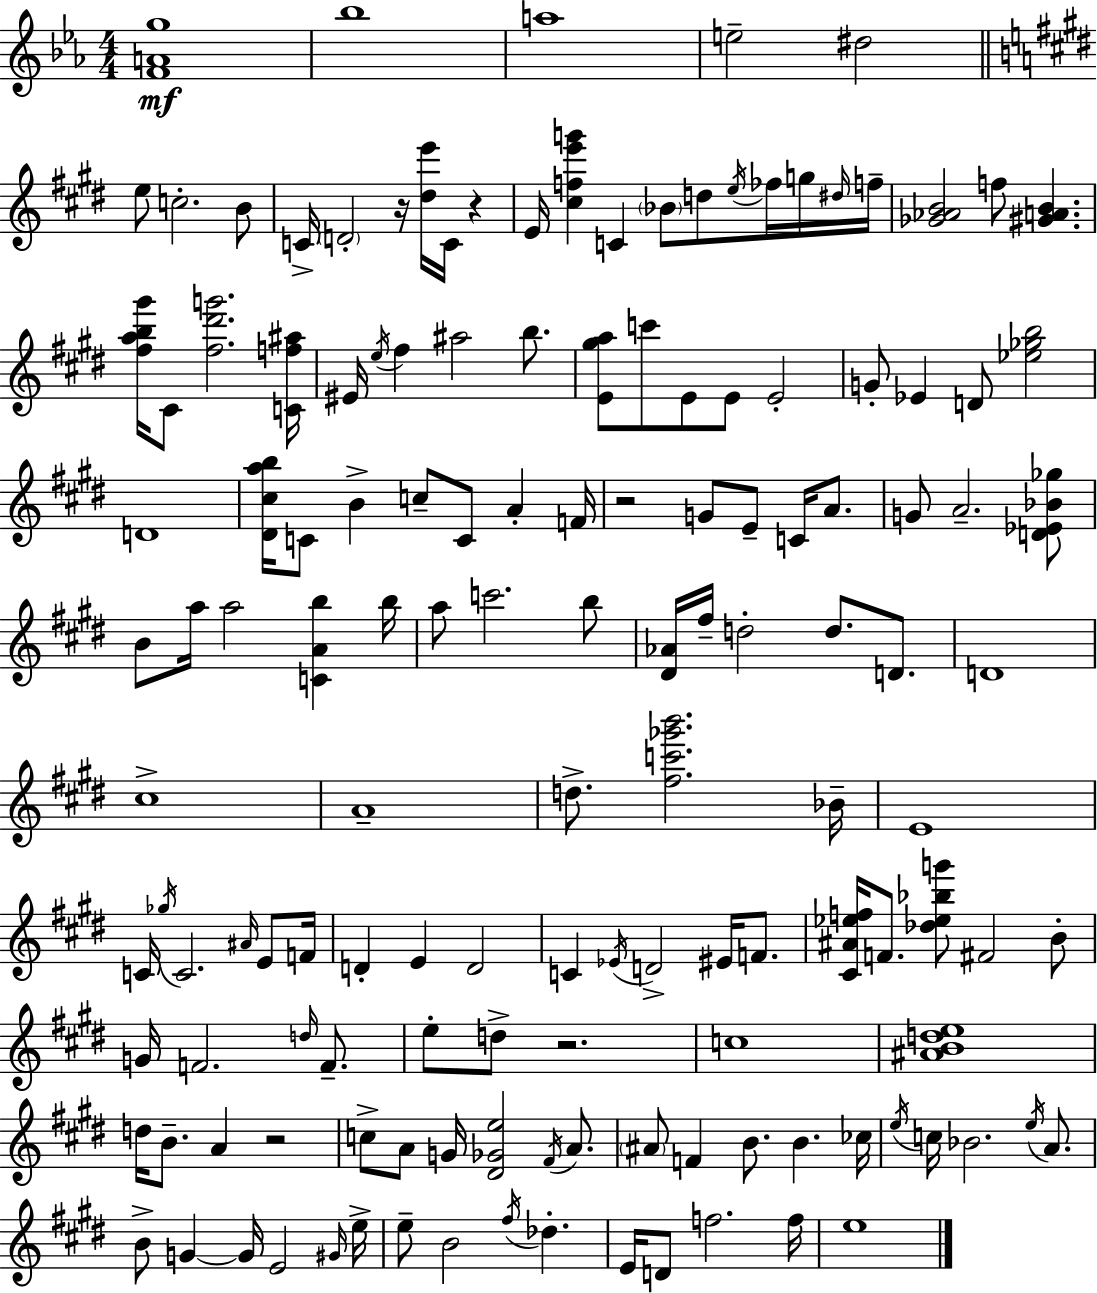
[F4,A4,G5]/w Bb5/w A5/w E5/h D#5/h E5/e C5/h. B4/e C4/s D4/h R/s [D#5,E6]/s C4/s R/q E4/s [C#5,F5,E6,G6]/q C4/q Bb4/e D5/e {E5/s} Fb5/s G5/s {D#5/s} F5/s [Gb4,Ab4,B4]/h F5/e [G#4,A4,B4]/q. [F#5,A5,B5,G#6]/s C#4/e [F#5,D#6,G6]/h. [C4,F5,A#5]/s E#4/s {E5/s} F#5/q A#5/h B5/e. [E4,G#5,A5]/e C6/e E4/e E4/e E4/h G4/e Eb4/q D4/e [Eb5,Gb5,B5]/h D4/w [D#4,C#5,A5,B5]/s C4/e B4/q C5/e C4/e A4/q F4/s R/h G4/e E4/e C4/s A4/e. G4/e A4/h. [D4,Eb4,Bb4,Gb5]/e B4/e A5/s A5/h [C4,A4,B5]/q B5/s A5/e C6/h. B5/e [D#4,Ab4]/s F#5/s D5/h D5/e. D4/e. D4/w C#5/w A4/w D5/e. [F#5,C6,Gb6,B6]/h. Bb4/s E4/w C4/s {Gb5/s} C4/h. {A#4/s} E4/e F4/s D4/q E4/q D4/h C4/q {Eb4/s} D4/h E#4/s F4/e. [C#4,A#4,Eb5,F5]/s F4/e. [Db5,Eb5,Bb5,G6]/e F#4/h B4/e G4/s F4/h. {D5/s} F4/e. E5/e D5/e R/h. C5/w [A#4,B4,D5,E5]/w D5/s B4/e. A4/q R/h C5/e A4/e G4/s [D#4,Gb4,E5]/h {F#4/s} A4/e. A#4/e F4/q B4/e. B4/q. Cb5/s {E5/s} C5/s Bb4/h. {E5/s} A4/e. B4/e G4/q G4/s E4/h {G#4/s} E5/s E5/e B4/h {F#5/s} Db5/q. E4/s D4/e F5/h. F5/s E5/w